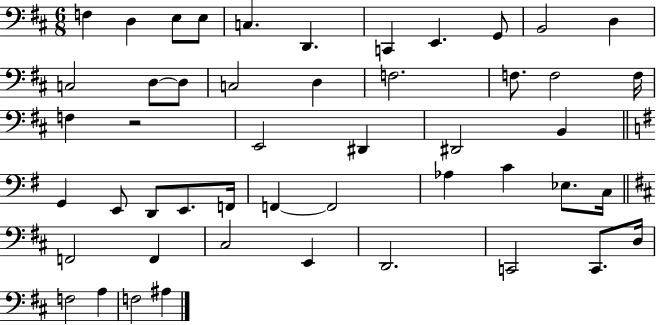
{
  \clef bass
  \numericTimeSignature
  \time 6/8
  \key d \major
  f4 d4 e8 e8 | c4. d,4. | c,4 e,4. g,8 | b,2 d4 | \break c2 d8~ d8 | c2 d4 | f2. | f8. f2 f16 | \break f4 r2 | e,2 dis,4 | dis,2 b,4 | \bar "||" \break \key g \major g,4 e,8 d,8 e,8. f,16 | f,4~ f,2 | aes4 c'4 ees8. c16 | \bar "||" \break \key d \major f,2 f,4 | cis2 e,4 | d,2. | c,2 c,8. d16 | \break f2 a4 | f2 ais4 | \bar "|."
}